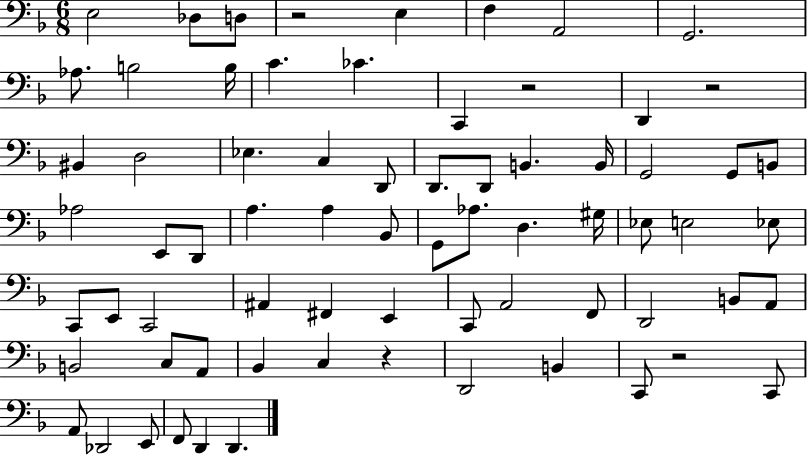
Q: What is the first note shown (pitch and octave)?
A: E3